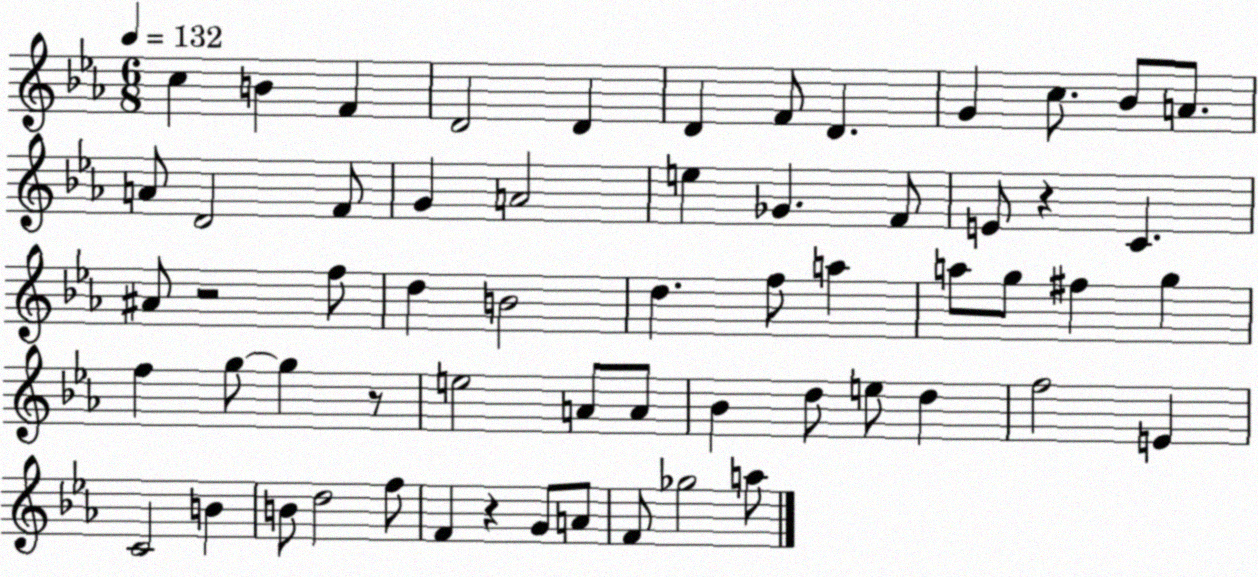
X:1
T:
M:6/8
L:1/8
Q:1/4=132
K:Eb
c2 =B2 F2 | D4 D2 | D2 F D3 | G2 c3/2 B =A3/2 |
=A D4 F | G2 =A4 | =e2 _G3 F | =E z2 C3 |
^A z4 f | d2 =B4 | d3 f =a2 | =a g ^f2 g2 |
f2 g- g2 z | =e4 =A =A | B2 d =e d2 | f4 =E2 |
C4 =B2 | =B d4 f | F2 z2 G =A | F _g4 =a |]